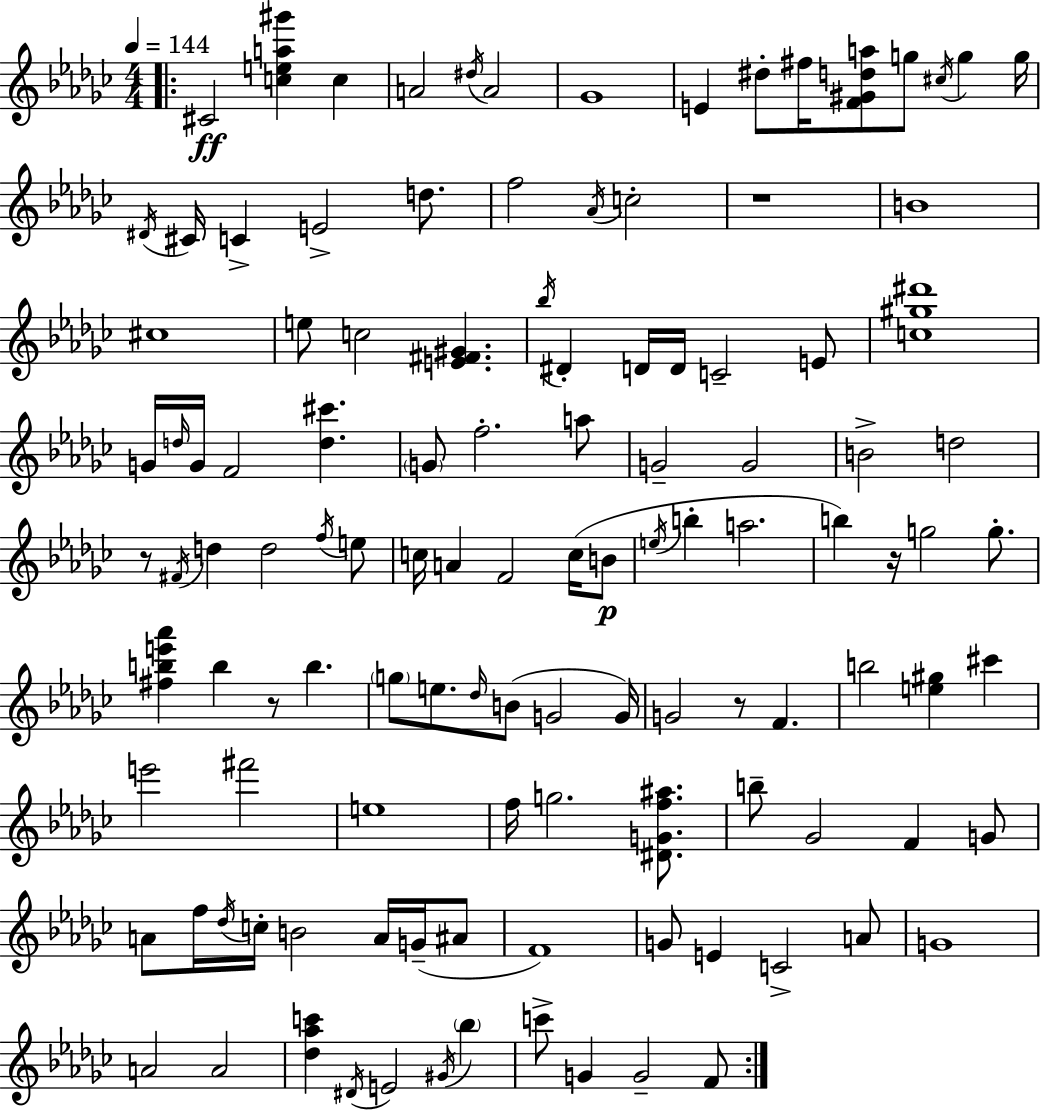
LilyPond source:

{
  \clef treble
  \numericTimeSignature
  \time 4/4
  \key ees \minor
  \tempo 4 = 144
  \repeat volta 2 { \bar ".|:" cis'2\ff <c'' e'' a'' gis'''>4 c''4 | a'2 \acciaccatura { dis''16 } a'2 | ges'1 | e'4 dis''8-. fis''16 <f' gis' d'' a''>8 g''8 \acciaccatura { cis''16 } g''4 g''16 | \break \acciaccatura { dis'16 } cis'16 c'4-> e'2-> d''8. | f''2 \acciaccatura { aes'16 } c''2-. | r1 | b'1 | \break cis''1 | e''8 c''2 <e' fis' gis'>4. | \acciaccatura { bes''16 } dis'4-. d'16 d'16 c'2-- e'8 | <c'' gis'' dis'''>1 | \break g'16 \grace { d''16 } g'16 f'2 <d'' cis'''>4. | \parenthesize g'8 f''2.-. a''8 | g'2-- g'2 | b'2-> d''2 | \break r8 \acciaccatura { fis'16 } d''4 d''2 \acciaccatura { f''16 } e''8 | c''16 a'4 f'2 c''16( b'8\p | \acciaccatura { e''16 } b''4-. a''2. | b''4) r16 g''2 g''8.-. | \break <fis'' b'' e''' aes'''>4 b''4 r8 b''4. | \parenthesize g''8 e''8. \grace { des''16 } b'8( g'2 g'16) | g'2 r8 f'4. | b''2 <e'' gis''>4 cis'''4 | \break e'''2 fis'''2 | e''1 | f''16 g''2. <dis' g' f'' ais''>8. | b''8-- ges'2 f'4 g'8 | \break a'8 f''16 \acciaccatura { des''16 } c''16-. b'2 a'16 g'16--( ais'8 | f'1) | g'8 e'4 c'2-> a'8 | g'1 | \break a'2 a'2 | <des'' aes'' c'''>4 \acciaccatura { dis'16 } e'2 \acciaccatura { gis'16 } \parenthesize bes''4 | c'''8-> g'4 g'2-- f'8 | }
}